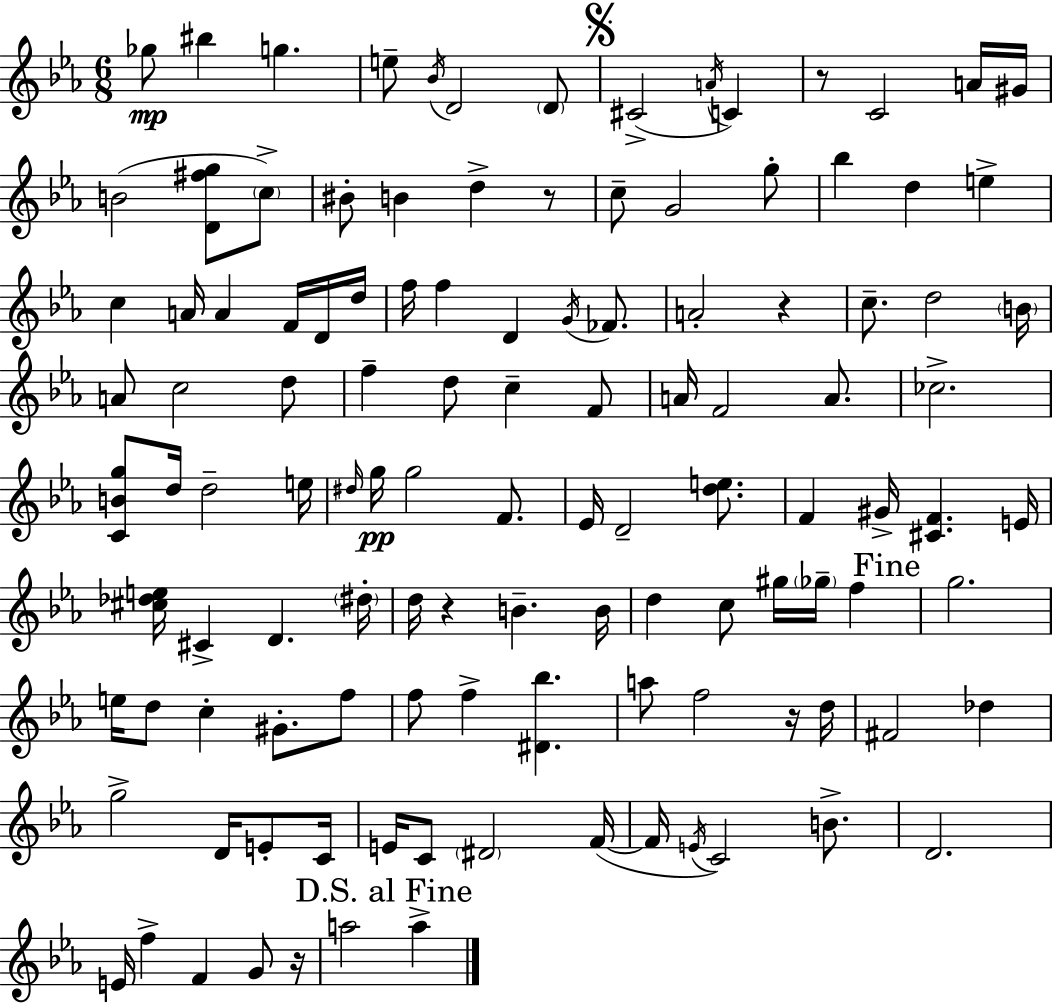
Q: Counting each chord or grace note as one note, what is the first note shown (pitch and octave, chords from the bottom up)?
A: Gb5